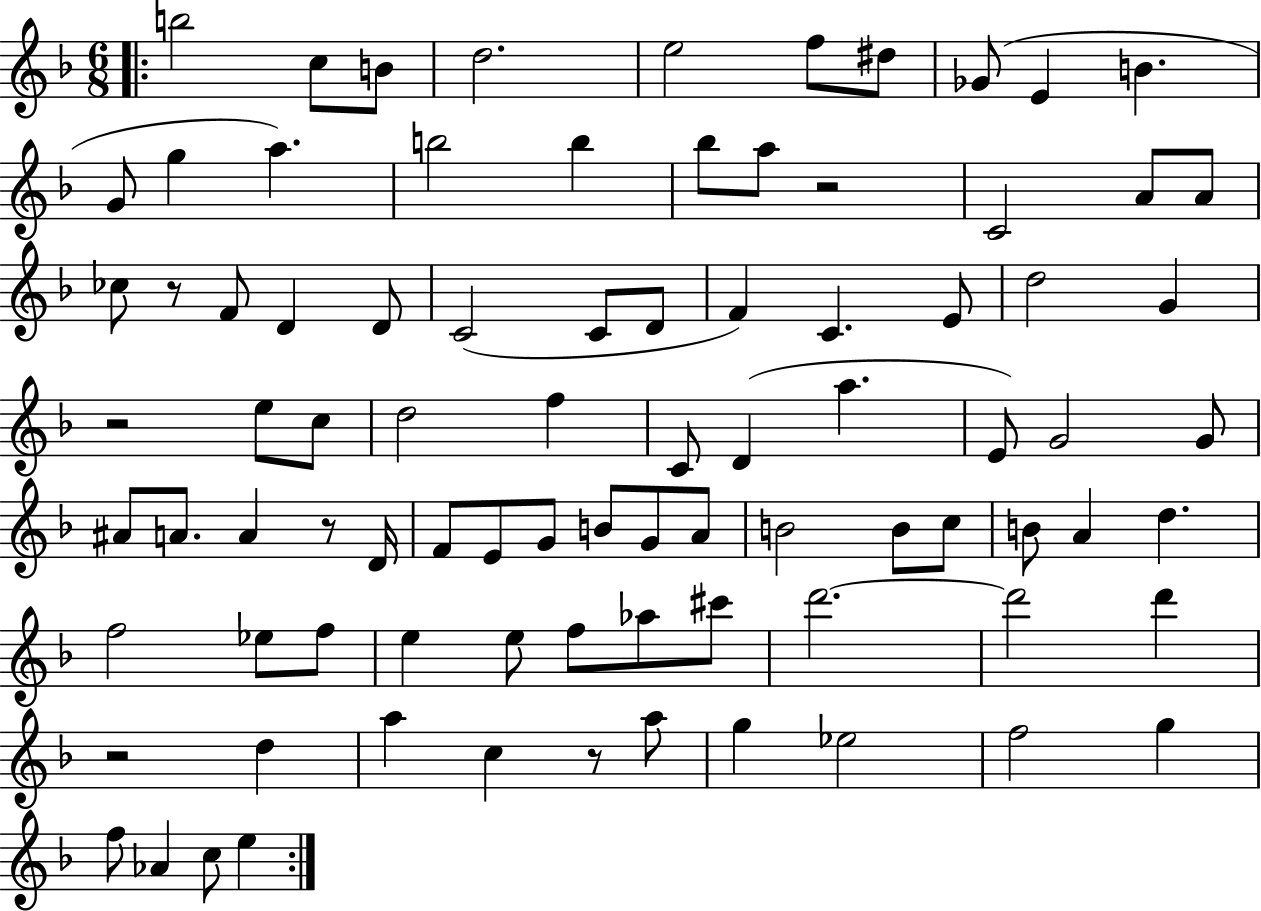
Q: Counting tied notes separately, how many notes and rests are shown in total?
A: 87